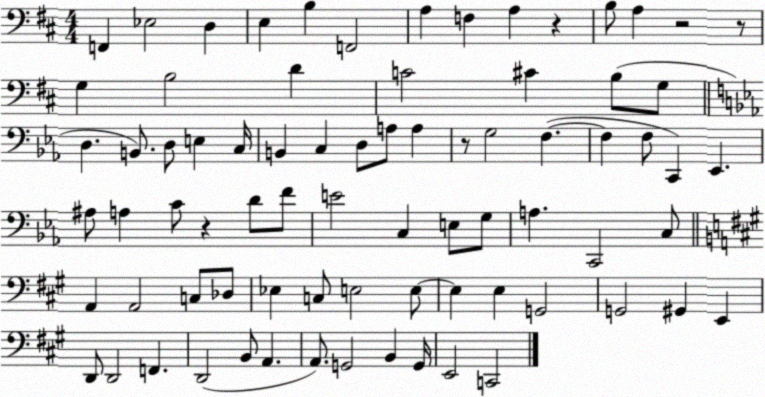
X:1
T:
M:4/4
L:1/8
K:D clef=bass
=F,,2 _E,4 D,2 | E,2 B,2 =F,,4 | A,2 =F,2 A,2 z2 | B, A,2 z4 z |
G,2 B,4 D2 | =C4 ^C2 (B, G, ||
K:Eb clef=bass
D,3 =B,,3/2) D, =E,2 C,/2 | =B,,2 C,2 D, =A, =A,2 | z G,4 (F,3- | F,2 F, C,,2) E,,3 |
^A, =A,2 C z2 D F | =E4 C,2 =E, G, | =A,3 C,,4 C, ||
K:A clef=bass
A,,2 A,,4 =C, _D, | _E,2 =C, =E,4 =E,- | E,2 E,2 =G,,4 | =G,,4 ^G,,2 E,,2 |
D,, D,,4 =F,,3 | (D,,4 B,, A,,3 | A,,3/2) =G,,4 B,,2 =G,,/2 | E,,4 =C,,4 |]